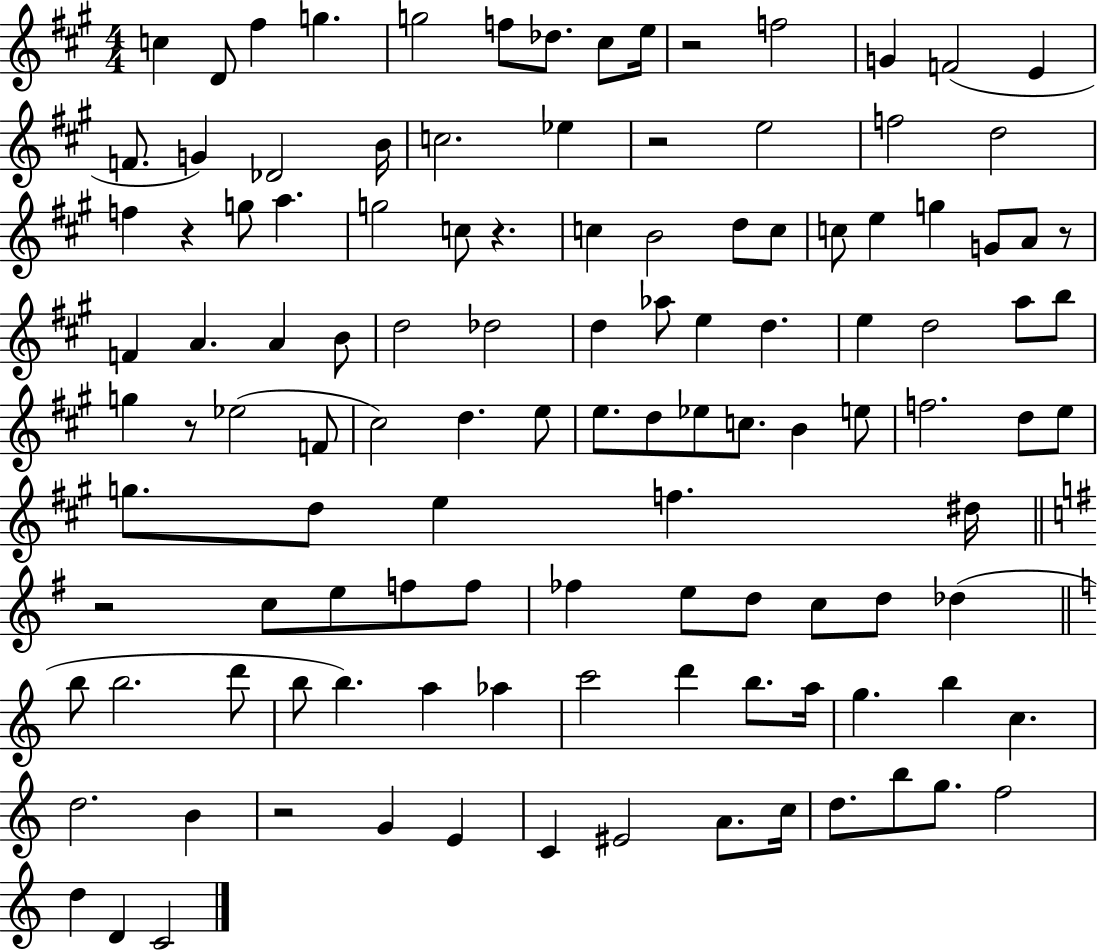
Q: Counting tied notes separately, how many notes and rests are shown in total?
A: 117